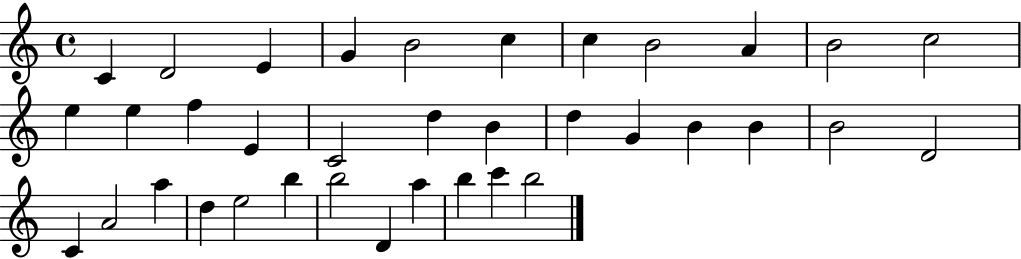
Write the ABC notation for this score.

X:1
T:
M:C
L:1/8
K:C
C2 D4 E2 | G2 B4 c2 | c2 B4 A2 | B4 c4 |
e2 e2 f2 E2 | C4 d2 B2 | d2 G2 B2 B2 | B4 D4 |
C2 A4 a2 | d2 e4 b2 | b4 D2 a2 | b2 c'2 b4 |]